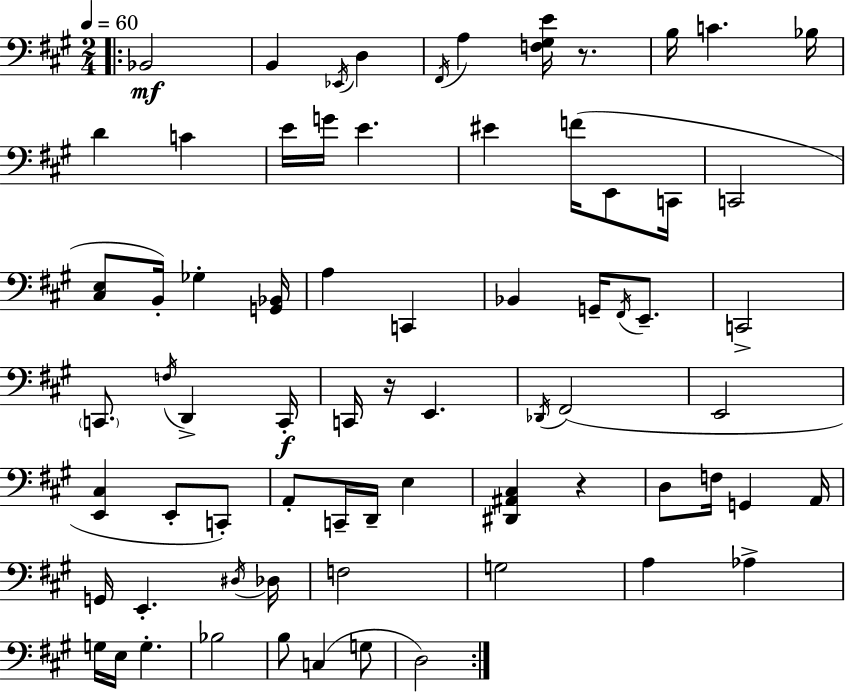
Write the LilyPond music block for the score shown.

{
  \clef bass
  \numericTimeSignature
  \time 2/4
  \key a \major
  \tempo 4 = 60
  \repeat volta 2 { \bar ".|:" bes,2\mf | b,4 \acciaccatura { ees,16 } d4 | \acciaccatura { fis,16 } a4 <f gis e'>16 r8. | b16 c'4. bes16 | \break d'4 c'4 | e'16 g'16 e'4. | eis'4 f'16( e,8 c,16 | c,2 | \break <cis e>8 b,16-.) ges4-. <g, bes,>16 | a4 c,4 | bes,4 g,16-- \acciaccatura { fis,16 } e,8.-- | c,2-> | \break \parenthesize c,8. \acciaccatura { f16 } d,4-> c,16-.\f | c,16 r16 e,4. | \acciaccatura { des,16 }( fis,2 | e,2 | \break <e, cis>4 e,8-. c,8-.) | a,8-. c,16-- d,16-- e4 | <dis, ais, cis>4 r4 | d8 f16 g,4 a,16 | \break g,16 e,4.-. \acciaccatura { dis16 } des16 | f2 | g2 | a4 aes4-> | \break g16 e16 g4.-. | bes2 | b8 c4( g8 | d2) | \break }
}